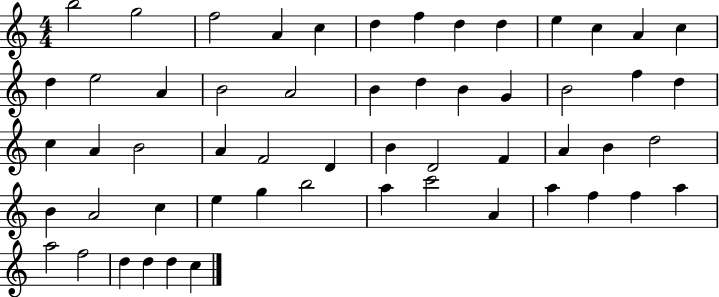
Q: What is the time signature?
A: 4/4